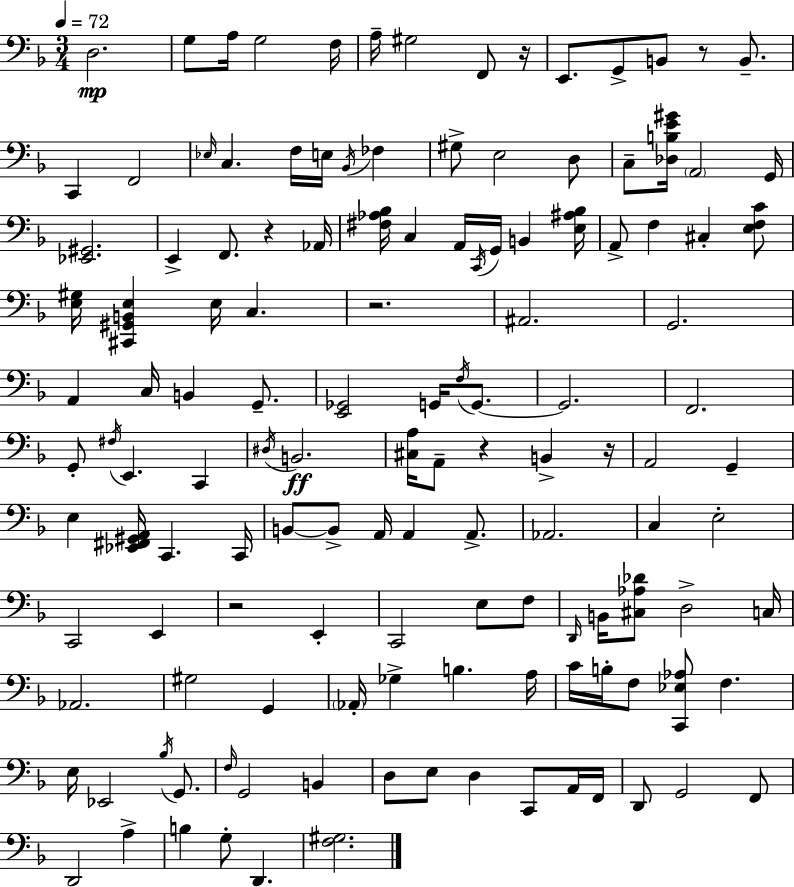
X:1
T:
M:3/4
L:1/8
Q:1/4=72
K:F clef=bass
!mp!D,6 | G, A,/2 G,4 F,/2 | !tenuto!A,/2 ^G,4 F,, z/2 | E,,3/2 !accent!G,, =B,, z !tenuto!=B,,3/2 |
C,,2 F,,4 | {_E,/2} C,3 F,/2 =E,/2 {/B,,/2} _F,2 | !accent!^G, E,4 D, | !tenuto!C, [_D,=B,E^G]/2 A,,4 =G,,/2 |
[_E,,^G,,]6 | !accent!E,,2 F,,3/2 z2 _A,,/2 | [^F,_A,B,]/2 C,2 =A,,/2 {/C,,/2} G,,/2 =B,,2 [E,^A,_B,]/2 | !accent!A,, F,2 .^C,2 [E,F,=C] |
[E,^G,]/2 [^C,,^G,,=B,,E,]2 E,/2 =C,3 | z6 | ^A,,6 | G,,6 |
A,,2 C,/2 =B,,2 !tenuto!G,,3/2 | [E,,_G,,]4 =G,,/2 {/F,/2} =G,,3/2- | G,,6 | F,,6 |
.G,, {/^F,/2} E,,3 C,,2 | {/^D,/2} !ff!=B,,6 | [^C,A,]/2 !tenuto!A,, z2 !accent!=B,,2 z/2 | A,,4 !tenuto!G,,2 |
E,2 [_E,,^F,,^G,,A,,]/2 C,,3 C,,/2 | =B,,- !accent!=B,, A,,/2 A,,2 !accent!A,,3/2 | _A,,6 | C,2 .E,4 |
C,,4 E,,2 | z4 .E,,2 | C,,4 E, F, | {D,,/2} =B,,/2 [^C,_A,_D] !accent!=D,4 =C,/2 |
_A,,6 | ^G,4 =G,,2 | ._A,,/2 !accent!_G,2 =B,3 =A,/2 | C/2 .=B,/2 F, [C,,_E,_A,] F,3 |
E,/2 _E,,4 {/B,/2} G,,3/2 | {F,/2} G,,4 =B,,2 | D, E, D,2 C,, A,,/2 F,,/2 | D,, G,,4 F,, |
D,,4 !accent!A,2 | =B,2 .G, D,,3 | [F,^G,]6 |]